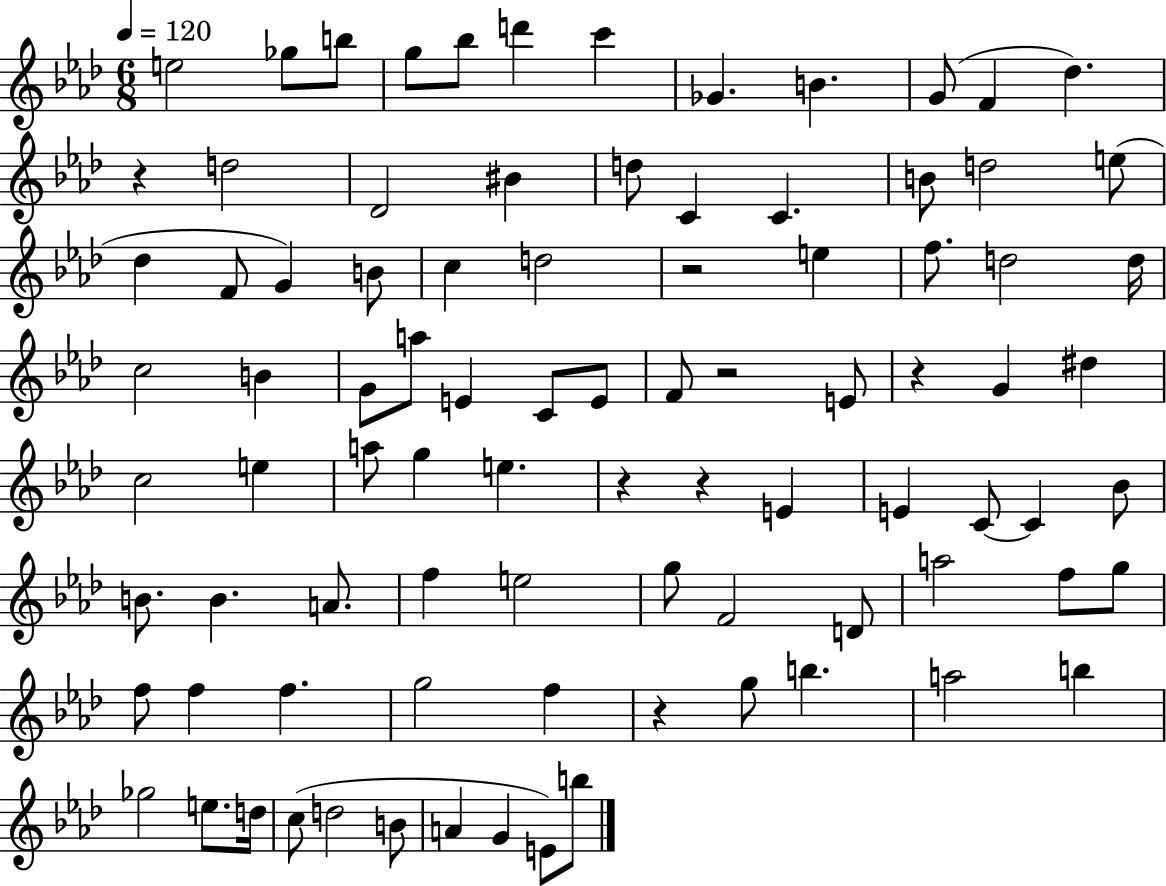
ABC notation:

X:1
T:
M:6/8
L:1/8
Q:1/4=120
K:Ab
=e4 _g =b | g b =d'2 c'2 | _G3 =B3 | (G F2 d3) |
z2 =d4 | D4 ^B2 | =d C2 C3 | =B =d4 (=e |
d2 F G2) =B | c2 =d4 | z4 =e2 | f3/2 =d4 =d/2 |
c4 =B2 | G =a =E2 C =E | F z4 =E | z2 G2 ^d2 |
c4 =e2 | =a g2 =e3 | z2 z2 =E2 | =E2 C- C2 B |
=B3/2 =B3 =A3/2 | f2 =e4 | g F4 =D | =a4 f g |
f f2 f3 | g4 f2 | z2 g =b3 | =a4 =b2 |
_g4 =e3/2 =d/2 | (c =d4 =B | =A2 G2 =E) =b |]